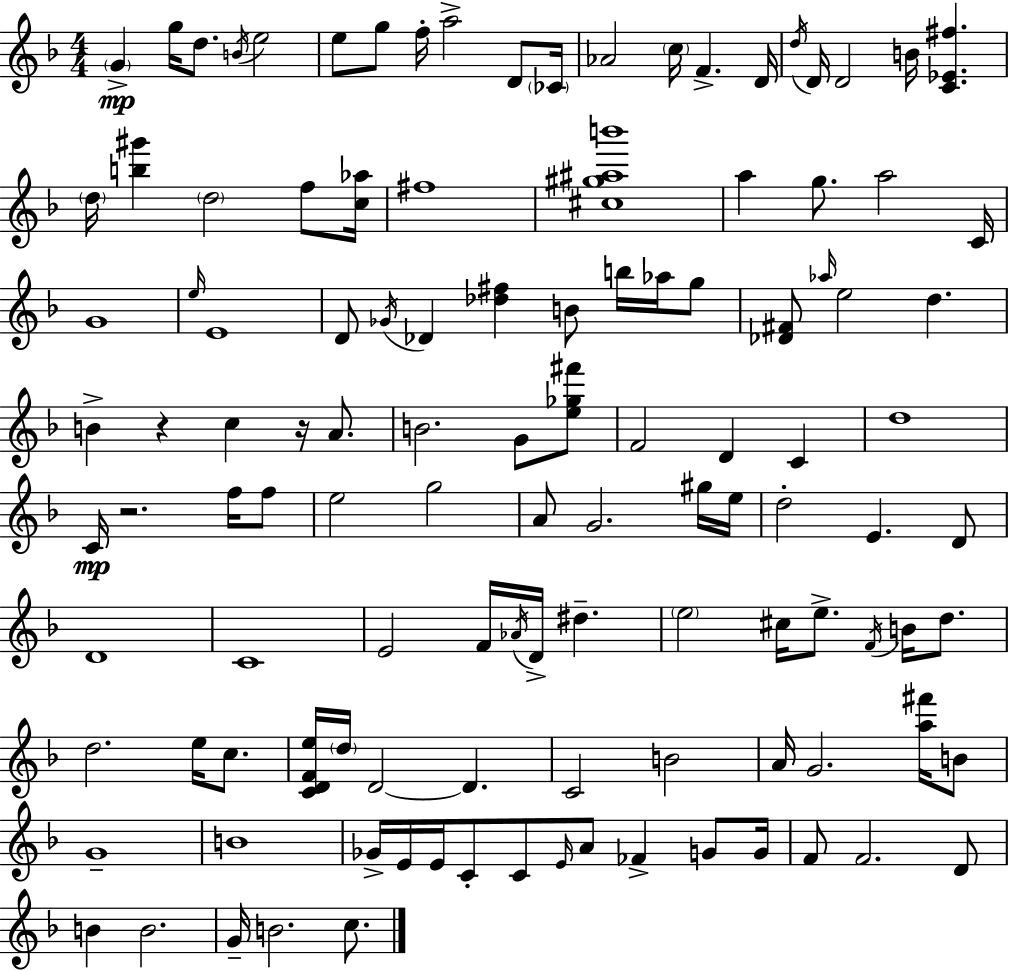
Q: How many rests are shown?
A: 3